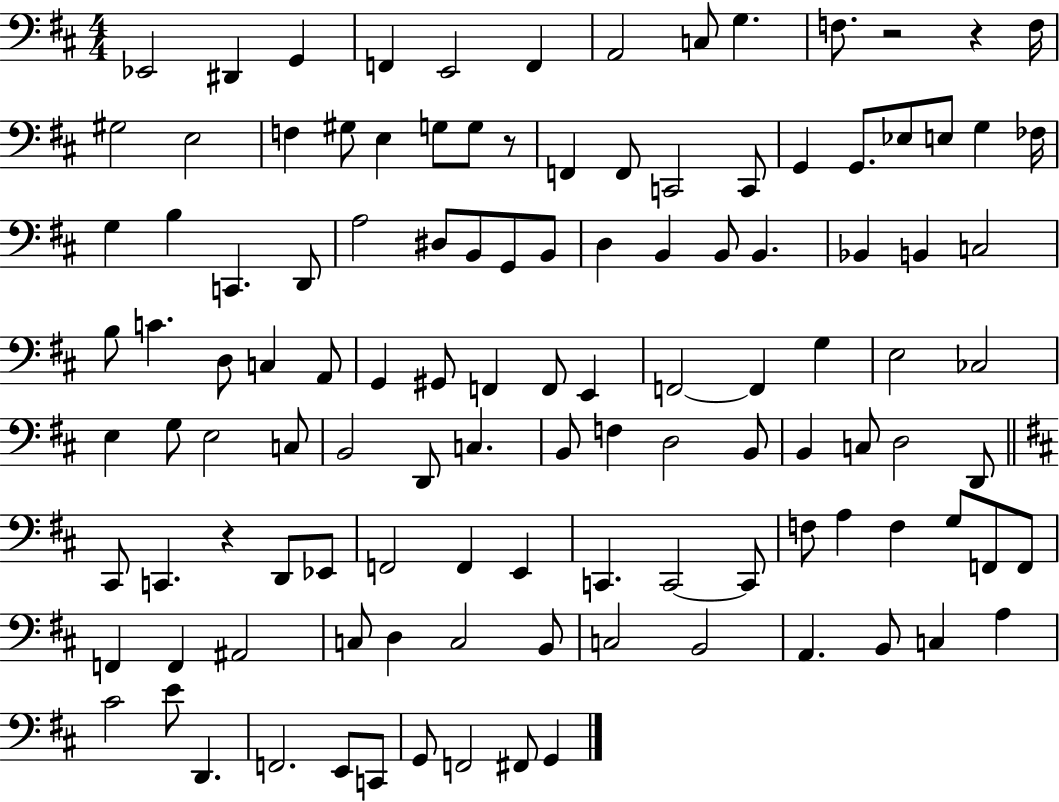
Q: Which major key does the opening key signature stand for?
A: D major